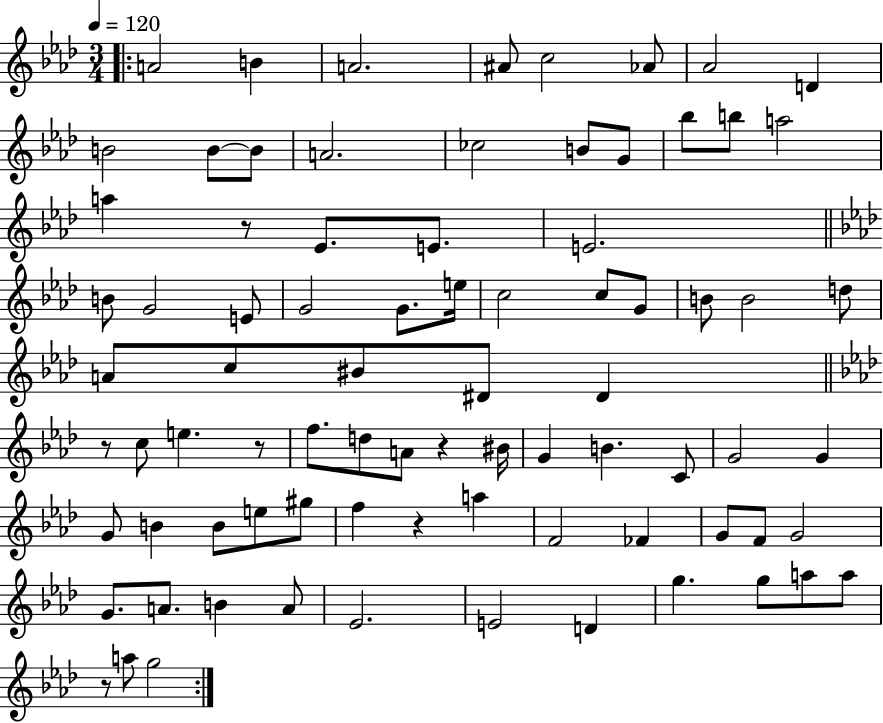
{
  \clef treble
  \numericTimeSignature
  \time 3/4
  \key aes \major
  \tempo 4 = 120
  \repeat volta 2 { \bar ".|:" a'2 b'4 | a'2. | ais'8 c''2 aes'8 | aes'2 d'4 | \break b'2 b'8~ b'8 | a'2. | ces''2 b'8 g'8 | bes''8 b''8 a''2 | \break a''4 r8 ees'8. e'8. | e'2. | \bar "||" \break \key aes \major b'8 g'2 e'8 | g'2 g'8. e''16 | c''2 c''8 g'8 | b'8 b'2 d''8 | \break a'8 c''8 bis'8 dis'8 dis'4 | \bar "||" \break \key aes \major r8 c''8 e''4. r8 | f''8. d''8 a'8 r4 bis'16 | g'4 b'4. c'8 | g'2 g'4 | \break g'8 b'4 b'8 e''8 gis''8 | f''4 r4 a''4 | f'2 fes'4 | g'8 f'8 g'2 | \break g'8. a'8. b'4 a'8 | ees'2. | e'2 d'4 | g''4. g''8 a''8 a''8 | \break r8 a''8 g''2 | }
}